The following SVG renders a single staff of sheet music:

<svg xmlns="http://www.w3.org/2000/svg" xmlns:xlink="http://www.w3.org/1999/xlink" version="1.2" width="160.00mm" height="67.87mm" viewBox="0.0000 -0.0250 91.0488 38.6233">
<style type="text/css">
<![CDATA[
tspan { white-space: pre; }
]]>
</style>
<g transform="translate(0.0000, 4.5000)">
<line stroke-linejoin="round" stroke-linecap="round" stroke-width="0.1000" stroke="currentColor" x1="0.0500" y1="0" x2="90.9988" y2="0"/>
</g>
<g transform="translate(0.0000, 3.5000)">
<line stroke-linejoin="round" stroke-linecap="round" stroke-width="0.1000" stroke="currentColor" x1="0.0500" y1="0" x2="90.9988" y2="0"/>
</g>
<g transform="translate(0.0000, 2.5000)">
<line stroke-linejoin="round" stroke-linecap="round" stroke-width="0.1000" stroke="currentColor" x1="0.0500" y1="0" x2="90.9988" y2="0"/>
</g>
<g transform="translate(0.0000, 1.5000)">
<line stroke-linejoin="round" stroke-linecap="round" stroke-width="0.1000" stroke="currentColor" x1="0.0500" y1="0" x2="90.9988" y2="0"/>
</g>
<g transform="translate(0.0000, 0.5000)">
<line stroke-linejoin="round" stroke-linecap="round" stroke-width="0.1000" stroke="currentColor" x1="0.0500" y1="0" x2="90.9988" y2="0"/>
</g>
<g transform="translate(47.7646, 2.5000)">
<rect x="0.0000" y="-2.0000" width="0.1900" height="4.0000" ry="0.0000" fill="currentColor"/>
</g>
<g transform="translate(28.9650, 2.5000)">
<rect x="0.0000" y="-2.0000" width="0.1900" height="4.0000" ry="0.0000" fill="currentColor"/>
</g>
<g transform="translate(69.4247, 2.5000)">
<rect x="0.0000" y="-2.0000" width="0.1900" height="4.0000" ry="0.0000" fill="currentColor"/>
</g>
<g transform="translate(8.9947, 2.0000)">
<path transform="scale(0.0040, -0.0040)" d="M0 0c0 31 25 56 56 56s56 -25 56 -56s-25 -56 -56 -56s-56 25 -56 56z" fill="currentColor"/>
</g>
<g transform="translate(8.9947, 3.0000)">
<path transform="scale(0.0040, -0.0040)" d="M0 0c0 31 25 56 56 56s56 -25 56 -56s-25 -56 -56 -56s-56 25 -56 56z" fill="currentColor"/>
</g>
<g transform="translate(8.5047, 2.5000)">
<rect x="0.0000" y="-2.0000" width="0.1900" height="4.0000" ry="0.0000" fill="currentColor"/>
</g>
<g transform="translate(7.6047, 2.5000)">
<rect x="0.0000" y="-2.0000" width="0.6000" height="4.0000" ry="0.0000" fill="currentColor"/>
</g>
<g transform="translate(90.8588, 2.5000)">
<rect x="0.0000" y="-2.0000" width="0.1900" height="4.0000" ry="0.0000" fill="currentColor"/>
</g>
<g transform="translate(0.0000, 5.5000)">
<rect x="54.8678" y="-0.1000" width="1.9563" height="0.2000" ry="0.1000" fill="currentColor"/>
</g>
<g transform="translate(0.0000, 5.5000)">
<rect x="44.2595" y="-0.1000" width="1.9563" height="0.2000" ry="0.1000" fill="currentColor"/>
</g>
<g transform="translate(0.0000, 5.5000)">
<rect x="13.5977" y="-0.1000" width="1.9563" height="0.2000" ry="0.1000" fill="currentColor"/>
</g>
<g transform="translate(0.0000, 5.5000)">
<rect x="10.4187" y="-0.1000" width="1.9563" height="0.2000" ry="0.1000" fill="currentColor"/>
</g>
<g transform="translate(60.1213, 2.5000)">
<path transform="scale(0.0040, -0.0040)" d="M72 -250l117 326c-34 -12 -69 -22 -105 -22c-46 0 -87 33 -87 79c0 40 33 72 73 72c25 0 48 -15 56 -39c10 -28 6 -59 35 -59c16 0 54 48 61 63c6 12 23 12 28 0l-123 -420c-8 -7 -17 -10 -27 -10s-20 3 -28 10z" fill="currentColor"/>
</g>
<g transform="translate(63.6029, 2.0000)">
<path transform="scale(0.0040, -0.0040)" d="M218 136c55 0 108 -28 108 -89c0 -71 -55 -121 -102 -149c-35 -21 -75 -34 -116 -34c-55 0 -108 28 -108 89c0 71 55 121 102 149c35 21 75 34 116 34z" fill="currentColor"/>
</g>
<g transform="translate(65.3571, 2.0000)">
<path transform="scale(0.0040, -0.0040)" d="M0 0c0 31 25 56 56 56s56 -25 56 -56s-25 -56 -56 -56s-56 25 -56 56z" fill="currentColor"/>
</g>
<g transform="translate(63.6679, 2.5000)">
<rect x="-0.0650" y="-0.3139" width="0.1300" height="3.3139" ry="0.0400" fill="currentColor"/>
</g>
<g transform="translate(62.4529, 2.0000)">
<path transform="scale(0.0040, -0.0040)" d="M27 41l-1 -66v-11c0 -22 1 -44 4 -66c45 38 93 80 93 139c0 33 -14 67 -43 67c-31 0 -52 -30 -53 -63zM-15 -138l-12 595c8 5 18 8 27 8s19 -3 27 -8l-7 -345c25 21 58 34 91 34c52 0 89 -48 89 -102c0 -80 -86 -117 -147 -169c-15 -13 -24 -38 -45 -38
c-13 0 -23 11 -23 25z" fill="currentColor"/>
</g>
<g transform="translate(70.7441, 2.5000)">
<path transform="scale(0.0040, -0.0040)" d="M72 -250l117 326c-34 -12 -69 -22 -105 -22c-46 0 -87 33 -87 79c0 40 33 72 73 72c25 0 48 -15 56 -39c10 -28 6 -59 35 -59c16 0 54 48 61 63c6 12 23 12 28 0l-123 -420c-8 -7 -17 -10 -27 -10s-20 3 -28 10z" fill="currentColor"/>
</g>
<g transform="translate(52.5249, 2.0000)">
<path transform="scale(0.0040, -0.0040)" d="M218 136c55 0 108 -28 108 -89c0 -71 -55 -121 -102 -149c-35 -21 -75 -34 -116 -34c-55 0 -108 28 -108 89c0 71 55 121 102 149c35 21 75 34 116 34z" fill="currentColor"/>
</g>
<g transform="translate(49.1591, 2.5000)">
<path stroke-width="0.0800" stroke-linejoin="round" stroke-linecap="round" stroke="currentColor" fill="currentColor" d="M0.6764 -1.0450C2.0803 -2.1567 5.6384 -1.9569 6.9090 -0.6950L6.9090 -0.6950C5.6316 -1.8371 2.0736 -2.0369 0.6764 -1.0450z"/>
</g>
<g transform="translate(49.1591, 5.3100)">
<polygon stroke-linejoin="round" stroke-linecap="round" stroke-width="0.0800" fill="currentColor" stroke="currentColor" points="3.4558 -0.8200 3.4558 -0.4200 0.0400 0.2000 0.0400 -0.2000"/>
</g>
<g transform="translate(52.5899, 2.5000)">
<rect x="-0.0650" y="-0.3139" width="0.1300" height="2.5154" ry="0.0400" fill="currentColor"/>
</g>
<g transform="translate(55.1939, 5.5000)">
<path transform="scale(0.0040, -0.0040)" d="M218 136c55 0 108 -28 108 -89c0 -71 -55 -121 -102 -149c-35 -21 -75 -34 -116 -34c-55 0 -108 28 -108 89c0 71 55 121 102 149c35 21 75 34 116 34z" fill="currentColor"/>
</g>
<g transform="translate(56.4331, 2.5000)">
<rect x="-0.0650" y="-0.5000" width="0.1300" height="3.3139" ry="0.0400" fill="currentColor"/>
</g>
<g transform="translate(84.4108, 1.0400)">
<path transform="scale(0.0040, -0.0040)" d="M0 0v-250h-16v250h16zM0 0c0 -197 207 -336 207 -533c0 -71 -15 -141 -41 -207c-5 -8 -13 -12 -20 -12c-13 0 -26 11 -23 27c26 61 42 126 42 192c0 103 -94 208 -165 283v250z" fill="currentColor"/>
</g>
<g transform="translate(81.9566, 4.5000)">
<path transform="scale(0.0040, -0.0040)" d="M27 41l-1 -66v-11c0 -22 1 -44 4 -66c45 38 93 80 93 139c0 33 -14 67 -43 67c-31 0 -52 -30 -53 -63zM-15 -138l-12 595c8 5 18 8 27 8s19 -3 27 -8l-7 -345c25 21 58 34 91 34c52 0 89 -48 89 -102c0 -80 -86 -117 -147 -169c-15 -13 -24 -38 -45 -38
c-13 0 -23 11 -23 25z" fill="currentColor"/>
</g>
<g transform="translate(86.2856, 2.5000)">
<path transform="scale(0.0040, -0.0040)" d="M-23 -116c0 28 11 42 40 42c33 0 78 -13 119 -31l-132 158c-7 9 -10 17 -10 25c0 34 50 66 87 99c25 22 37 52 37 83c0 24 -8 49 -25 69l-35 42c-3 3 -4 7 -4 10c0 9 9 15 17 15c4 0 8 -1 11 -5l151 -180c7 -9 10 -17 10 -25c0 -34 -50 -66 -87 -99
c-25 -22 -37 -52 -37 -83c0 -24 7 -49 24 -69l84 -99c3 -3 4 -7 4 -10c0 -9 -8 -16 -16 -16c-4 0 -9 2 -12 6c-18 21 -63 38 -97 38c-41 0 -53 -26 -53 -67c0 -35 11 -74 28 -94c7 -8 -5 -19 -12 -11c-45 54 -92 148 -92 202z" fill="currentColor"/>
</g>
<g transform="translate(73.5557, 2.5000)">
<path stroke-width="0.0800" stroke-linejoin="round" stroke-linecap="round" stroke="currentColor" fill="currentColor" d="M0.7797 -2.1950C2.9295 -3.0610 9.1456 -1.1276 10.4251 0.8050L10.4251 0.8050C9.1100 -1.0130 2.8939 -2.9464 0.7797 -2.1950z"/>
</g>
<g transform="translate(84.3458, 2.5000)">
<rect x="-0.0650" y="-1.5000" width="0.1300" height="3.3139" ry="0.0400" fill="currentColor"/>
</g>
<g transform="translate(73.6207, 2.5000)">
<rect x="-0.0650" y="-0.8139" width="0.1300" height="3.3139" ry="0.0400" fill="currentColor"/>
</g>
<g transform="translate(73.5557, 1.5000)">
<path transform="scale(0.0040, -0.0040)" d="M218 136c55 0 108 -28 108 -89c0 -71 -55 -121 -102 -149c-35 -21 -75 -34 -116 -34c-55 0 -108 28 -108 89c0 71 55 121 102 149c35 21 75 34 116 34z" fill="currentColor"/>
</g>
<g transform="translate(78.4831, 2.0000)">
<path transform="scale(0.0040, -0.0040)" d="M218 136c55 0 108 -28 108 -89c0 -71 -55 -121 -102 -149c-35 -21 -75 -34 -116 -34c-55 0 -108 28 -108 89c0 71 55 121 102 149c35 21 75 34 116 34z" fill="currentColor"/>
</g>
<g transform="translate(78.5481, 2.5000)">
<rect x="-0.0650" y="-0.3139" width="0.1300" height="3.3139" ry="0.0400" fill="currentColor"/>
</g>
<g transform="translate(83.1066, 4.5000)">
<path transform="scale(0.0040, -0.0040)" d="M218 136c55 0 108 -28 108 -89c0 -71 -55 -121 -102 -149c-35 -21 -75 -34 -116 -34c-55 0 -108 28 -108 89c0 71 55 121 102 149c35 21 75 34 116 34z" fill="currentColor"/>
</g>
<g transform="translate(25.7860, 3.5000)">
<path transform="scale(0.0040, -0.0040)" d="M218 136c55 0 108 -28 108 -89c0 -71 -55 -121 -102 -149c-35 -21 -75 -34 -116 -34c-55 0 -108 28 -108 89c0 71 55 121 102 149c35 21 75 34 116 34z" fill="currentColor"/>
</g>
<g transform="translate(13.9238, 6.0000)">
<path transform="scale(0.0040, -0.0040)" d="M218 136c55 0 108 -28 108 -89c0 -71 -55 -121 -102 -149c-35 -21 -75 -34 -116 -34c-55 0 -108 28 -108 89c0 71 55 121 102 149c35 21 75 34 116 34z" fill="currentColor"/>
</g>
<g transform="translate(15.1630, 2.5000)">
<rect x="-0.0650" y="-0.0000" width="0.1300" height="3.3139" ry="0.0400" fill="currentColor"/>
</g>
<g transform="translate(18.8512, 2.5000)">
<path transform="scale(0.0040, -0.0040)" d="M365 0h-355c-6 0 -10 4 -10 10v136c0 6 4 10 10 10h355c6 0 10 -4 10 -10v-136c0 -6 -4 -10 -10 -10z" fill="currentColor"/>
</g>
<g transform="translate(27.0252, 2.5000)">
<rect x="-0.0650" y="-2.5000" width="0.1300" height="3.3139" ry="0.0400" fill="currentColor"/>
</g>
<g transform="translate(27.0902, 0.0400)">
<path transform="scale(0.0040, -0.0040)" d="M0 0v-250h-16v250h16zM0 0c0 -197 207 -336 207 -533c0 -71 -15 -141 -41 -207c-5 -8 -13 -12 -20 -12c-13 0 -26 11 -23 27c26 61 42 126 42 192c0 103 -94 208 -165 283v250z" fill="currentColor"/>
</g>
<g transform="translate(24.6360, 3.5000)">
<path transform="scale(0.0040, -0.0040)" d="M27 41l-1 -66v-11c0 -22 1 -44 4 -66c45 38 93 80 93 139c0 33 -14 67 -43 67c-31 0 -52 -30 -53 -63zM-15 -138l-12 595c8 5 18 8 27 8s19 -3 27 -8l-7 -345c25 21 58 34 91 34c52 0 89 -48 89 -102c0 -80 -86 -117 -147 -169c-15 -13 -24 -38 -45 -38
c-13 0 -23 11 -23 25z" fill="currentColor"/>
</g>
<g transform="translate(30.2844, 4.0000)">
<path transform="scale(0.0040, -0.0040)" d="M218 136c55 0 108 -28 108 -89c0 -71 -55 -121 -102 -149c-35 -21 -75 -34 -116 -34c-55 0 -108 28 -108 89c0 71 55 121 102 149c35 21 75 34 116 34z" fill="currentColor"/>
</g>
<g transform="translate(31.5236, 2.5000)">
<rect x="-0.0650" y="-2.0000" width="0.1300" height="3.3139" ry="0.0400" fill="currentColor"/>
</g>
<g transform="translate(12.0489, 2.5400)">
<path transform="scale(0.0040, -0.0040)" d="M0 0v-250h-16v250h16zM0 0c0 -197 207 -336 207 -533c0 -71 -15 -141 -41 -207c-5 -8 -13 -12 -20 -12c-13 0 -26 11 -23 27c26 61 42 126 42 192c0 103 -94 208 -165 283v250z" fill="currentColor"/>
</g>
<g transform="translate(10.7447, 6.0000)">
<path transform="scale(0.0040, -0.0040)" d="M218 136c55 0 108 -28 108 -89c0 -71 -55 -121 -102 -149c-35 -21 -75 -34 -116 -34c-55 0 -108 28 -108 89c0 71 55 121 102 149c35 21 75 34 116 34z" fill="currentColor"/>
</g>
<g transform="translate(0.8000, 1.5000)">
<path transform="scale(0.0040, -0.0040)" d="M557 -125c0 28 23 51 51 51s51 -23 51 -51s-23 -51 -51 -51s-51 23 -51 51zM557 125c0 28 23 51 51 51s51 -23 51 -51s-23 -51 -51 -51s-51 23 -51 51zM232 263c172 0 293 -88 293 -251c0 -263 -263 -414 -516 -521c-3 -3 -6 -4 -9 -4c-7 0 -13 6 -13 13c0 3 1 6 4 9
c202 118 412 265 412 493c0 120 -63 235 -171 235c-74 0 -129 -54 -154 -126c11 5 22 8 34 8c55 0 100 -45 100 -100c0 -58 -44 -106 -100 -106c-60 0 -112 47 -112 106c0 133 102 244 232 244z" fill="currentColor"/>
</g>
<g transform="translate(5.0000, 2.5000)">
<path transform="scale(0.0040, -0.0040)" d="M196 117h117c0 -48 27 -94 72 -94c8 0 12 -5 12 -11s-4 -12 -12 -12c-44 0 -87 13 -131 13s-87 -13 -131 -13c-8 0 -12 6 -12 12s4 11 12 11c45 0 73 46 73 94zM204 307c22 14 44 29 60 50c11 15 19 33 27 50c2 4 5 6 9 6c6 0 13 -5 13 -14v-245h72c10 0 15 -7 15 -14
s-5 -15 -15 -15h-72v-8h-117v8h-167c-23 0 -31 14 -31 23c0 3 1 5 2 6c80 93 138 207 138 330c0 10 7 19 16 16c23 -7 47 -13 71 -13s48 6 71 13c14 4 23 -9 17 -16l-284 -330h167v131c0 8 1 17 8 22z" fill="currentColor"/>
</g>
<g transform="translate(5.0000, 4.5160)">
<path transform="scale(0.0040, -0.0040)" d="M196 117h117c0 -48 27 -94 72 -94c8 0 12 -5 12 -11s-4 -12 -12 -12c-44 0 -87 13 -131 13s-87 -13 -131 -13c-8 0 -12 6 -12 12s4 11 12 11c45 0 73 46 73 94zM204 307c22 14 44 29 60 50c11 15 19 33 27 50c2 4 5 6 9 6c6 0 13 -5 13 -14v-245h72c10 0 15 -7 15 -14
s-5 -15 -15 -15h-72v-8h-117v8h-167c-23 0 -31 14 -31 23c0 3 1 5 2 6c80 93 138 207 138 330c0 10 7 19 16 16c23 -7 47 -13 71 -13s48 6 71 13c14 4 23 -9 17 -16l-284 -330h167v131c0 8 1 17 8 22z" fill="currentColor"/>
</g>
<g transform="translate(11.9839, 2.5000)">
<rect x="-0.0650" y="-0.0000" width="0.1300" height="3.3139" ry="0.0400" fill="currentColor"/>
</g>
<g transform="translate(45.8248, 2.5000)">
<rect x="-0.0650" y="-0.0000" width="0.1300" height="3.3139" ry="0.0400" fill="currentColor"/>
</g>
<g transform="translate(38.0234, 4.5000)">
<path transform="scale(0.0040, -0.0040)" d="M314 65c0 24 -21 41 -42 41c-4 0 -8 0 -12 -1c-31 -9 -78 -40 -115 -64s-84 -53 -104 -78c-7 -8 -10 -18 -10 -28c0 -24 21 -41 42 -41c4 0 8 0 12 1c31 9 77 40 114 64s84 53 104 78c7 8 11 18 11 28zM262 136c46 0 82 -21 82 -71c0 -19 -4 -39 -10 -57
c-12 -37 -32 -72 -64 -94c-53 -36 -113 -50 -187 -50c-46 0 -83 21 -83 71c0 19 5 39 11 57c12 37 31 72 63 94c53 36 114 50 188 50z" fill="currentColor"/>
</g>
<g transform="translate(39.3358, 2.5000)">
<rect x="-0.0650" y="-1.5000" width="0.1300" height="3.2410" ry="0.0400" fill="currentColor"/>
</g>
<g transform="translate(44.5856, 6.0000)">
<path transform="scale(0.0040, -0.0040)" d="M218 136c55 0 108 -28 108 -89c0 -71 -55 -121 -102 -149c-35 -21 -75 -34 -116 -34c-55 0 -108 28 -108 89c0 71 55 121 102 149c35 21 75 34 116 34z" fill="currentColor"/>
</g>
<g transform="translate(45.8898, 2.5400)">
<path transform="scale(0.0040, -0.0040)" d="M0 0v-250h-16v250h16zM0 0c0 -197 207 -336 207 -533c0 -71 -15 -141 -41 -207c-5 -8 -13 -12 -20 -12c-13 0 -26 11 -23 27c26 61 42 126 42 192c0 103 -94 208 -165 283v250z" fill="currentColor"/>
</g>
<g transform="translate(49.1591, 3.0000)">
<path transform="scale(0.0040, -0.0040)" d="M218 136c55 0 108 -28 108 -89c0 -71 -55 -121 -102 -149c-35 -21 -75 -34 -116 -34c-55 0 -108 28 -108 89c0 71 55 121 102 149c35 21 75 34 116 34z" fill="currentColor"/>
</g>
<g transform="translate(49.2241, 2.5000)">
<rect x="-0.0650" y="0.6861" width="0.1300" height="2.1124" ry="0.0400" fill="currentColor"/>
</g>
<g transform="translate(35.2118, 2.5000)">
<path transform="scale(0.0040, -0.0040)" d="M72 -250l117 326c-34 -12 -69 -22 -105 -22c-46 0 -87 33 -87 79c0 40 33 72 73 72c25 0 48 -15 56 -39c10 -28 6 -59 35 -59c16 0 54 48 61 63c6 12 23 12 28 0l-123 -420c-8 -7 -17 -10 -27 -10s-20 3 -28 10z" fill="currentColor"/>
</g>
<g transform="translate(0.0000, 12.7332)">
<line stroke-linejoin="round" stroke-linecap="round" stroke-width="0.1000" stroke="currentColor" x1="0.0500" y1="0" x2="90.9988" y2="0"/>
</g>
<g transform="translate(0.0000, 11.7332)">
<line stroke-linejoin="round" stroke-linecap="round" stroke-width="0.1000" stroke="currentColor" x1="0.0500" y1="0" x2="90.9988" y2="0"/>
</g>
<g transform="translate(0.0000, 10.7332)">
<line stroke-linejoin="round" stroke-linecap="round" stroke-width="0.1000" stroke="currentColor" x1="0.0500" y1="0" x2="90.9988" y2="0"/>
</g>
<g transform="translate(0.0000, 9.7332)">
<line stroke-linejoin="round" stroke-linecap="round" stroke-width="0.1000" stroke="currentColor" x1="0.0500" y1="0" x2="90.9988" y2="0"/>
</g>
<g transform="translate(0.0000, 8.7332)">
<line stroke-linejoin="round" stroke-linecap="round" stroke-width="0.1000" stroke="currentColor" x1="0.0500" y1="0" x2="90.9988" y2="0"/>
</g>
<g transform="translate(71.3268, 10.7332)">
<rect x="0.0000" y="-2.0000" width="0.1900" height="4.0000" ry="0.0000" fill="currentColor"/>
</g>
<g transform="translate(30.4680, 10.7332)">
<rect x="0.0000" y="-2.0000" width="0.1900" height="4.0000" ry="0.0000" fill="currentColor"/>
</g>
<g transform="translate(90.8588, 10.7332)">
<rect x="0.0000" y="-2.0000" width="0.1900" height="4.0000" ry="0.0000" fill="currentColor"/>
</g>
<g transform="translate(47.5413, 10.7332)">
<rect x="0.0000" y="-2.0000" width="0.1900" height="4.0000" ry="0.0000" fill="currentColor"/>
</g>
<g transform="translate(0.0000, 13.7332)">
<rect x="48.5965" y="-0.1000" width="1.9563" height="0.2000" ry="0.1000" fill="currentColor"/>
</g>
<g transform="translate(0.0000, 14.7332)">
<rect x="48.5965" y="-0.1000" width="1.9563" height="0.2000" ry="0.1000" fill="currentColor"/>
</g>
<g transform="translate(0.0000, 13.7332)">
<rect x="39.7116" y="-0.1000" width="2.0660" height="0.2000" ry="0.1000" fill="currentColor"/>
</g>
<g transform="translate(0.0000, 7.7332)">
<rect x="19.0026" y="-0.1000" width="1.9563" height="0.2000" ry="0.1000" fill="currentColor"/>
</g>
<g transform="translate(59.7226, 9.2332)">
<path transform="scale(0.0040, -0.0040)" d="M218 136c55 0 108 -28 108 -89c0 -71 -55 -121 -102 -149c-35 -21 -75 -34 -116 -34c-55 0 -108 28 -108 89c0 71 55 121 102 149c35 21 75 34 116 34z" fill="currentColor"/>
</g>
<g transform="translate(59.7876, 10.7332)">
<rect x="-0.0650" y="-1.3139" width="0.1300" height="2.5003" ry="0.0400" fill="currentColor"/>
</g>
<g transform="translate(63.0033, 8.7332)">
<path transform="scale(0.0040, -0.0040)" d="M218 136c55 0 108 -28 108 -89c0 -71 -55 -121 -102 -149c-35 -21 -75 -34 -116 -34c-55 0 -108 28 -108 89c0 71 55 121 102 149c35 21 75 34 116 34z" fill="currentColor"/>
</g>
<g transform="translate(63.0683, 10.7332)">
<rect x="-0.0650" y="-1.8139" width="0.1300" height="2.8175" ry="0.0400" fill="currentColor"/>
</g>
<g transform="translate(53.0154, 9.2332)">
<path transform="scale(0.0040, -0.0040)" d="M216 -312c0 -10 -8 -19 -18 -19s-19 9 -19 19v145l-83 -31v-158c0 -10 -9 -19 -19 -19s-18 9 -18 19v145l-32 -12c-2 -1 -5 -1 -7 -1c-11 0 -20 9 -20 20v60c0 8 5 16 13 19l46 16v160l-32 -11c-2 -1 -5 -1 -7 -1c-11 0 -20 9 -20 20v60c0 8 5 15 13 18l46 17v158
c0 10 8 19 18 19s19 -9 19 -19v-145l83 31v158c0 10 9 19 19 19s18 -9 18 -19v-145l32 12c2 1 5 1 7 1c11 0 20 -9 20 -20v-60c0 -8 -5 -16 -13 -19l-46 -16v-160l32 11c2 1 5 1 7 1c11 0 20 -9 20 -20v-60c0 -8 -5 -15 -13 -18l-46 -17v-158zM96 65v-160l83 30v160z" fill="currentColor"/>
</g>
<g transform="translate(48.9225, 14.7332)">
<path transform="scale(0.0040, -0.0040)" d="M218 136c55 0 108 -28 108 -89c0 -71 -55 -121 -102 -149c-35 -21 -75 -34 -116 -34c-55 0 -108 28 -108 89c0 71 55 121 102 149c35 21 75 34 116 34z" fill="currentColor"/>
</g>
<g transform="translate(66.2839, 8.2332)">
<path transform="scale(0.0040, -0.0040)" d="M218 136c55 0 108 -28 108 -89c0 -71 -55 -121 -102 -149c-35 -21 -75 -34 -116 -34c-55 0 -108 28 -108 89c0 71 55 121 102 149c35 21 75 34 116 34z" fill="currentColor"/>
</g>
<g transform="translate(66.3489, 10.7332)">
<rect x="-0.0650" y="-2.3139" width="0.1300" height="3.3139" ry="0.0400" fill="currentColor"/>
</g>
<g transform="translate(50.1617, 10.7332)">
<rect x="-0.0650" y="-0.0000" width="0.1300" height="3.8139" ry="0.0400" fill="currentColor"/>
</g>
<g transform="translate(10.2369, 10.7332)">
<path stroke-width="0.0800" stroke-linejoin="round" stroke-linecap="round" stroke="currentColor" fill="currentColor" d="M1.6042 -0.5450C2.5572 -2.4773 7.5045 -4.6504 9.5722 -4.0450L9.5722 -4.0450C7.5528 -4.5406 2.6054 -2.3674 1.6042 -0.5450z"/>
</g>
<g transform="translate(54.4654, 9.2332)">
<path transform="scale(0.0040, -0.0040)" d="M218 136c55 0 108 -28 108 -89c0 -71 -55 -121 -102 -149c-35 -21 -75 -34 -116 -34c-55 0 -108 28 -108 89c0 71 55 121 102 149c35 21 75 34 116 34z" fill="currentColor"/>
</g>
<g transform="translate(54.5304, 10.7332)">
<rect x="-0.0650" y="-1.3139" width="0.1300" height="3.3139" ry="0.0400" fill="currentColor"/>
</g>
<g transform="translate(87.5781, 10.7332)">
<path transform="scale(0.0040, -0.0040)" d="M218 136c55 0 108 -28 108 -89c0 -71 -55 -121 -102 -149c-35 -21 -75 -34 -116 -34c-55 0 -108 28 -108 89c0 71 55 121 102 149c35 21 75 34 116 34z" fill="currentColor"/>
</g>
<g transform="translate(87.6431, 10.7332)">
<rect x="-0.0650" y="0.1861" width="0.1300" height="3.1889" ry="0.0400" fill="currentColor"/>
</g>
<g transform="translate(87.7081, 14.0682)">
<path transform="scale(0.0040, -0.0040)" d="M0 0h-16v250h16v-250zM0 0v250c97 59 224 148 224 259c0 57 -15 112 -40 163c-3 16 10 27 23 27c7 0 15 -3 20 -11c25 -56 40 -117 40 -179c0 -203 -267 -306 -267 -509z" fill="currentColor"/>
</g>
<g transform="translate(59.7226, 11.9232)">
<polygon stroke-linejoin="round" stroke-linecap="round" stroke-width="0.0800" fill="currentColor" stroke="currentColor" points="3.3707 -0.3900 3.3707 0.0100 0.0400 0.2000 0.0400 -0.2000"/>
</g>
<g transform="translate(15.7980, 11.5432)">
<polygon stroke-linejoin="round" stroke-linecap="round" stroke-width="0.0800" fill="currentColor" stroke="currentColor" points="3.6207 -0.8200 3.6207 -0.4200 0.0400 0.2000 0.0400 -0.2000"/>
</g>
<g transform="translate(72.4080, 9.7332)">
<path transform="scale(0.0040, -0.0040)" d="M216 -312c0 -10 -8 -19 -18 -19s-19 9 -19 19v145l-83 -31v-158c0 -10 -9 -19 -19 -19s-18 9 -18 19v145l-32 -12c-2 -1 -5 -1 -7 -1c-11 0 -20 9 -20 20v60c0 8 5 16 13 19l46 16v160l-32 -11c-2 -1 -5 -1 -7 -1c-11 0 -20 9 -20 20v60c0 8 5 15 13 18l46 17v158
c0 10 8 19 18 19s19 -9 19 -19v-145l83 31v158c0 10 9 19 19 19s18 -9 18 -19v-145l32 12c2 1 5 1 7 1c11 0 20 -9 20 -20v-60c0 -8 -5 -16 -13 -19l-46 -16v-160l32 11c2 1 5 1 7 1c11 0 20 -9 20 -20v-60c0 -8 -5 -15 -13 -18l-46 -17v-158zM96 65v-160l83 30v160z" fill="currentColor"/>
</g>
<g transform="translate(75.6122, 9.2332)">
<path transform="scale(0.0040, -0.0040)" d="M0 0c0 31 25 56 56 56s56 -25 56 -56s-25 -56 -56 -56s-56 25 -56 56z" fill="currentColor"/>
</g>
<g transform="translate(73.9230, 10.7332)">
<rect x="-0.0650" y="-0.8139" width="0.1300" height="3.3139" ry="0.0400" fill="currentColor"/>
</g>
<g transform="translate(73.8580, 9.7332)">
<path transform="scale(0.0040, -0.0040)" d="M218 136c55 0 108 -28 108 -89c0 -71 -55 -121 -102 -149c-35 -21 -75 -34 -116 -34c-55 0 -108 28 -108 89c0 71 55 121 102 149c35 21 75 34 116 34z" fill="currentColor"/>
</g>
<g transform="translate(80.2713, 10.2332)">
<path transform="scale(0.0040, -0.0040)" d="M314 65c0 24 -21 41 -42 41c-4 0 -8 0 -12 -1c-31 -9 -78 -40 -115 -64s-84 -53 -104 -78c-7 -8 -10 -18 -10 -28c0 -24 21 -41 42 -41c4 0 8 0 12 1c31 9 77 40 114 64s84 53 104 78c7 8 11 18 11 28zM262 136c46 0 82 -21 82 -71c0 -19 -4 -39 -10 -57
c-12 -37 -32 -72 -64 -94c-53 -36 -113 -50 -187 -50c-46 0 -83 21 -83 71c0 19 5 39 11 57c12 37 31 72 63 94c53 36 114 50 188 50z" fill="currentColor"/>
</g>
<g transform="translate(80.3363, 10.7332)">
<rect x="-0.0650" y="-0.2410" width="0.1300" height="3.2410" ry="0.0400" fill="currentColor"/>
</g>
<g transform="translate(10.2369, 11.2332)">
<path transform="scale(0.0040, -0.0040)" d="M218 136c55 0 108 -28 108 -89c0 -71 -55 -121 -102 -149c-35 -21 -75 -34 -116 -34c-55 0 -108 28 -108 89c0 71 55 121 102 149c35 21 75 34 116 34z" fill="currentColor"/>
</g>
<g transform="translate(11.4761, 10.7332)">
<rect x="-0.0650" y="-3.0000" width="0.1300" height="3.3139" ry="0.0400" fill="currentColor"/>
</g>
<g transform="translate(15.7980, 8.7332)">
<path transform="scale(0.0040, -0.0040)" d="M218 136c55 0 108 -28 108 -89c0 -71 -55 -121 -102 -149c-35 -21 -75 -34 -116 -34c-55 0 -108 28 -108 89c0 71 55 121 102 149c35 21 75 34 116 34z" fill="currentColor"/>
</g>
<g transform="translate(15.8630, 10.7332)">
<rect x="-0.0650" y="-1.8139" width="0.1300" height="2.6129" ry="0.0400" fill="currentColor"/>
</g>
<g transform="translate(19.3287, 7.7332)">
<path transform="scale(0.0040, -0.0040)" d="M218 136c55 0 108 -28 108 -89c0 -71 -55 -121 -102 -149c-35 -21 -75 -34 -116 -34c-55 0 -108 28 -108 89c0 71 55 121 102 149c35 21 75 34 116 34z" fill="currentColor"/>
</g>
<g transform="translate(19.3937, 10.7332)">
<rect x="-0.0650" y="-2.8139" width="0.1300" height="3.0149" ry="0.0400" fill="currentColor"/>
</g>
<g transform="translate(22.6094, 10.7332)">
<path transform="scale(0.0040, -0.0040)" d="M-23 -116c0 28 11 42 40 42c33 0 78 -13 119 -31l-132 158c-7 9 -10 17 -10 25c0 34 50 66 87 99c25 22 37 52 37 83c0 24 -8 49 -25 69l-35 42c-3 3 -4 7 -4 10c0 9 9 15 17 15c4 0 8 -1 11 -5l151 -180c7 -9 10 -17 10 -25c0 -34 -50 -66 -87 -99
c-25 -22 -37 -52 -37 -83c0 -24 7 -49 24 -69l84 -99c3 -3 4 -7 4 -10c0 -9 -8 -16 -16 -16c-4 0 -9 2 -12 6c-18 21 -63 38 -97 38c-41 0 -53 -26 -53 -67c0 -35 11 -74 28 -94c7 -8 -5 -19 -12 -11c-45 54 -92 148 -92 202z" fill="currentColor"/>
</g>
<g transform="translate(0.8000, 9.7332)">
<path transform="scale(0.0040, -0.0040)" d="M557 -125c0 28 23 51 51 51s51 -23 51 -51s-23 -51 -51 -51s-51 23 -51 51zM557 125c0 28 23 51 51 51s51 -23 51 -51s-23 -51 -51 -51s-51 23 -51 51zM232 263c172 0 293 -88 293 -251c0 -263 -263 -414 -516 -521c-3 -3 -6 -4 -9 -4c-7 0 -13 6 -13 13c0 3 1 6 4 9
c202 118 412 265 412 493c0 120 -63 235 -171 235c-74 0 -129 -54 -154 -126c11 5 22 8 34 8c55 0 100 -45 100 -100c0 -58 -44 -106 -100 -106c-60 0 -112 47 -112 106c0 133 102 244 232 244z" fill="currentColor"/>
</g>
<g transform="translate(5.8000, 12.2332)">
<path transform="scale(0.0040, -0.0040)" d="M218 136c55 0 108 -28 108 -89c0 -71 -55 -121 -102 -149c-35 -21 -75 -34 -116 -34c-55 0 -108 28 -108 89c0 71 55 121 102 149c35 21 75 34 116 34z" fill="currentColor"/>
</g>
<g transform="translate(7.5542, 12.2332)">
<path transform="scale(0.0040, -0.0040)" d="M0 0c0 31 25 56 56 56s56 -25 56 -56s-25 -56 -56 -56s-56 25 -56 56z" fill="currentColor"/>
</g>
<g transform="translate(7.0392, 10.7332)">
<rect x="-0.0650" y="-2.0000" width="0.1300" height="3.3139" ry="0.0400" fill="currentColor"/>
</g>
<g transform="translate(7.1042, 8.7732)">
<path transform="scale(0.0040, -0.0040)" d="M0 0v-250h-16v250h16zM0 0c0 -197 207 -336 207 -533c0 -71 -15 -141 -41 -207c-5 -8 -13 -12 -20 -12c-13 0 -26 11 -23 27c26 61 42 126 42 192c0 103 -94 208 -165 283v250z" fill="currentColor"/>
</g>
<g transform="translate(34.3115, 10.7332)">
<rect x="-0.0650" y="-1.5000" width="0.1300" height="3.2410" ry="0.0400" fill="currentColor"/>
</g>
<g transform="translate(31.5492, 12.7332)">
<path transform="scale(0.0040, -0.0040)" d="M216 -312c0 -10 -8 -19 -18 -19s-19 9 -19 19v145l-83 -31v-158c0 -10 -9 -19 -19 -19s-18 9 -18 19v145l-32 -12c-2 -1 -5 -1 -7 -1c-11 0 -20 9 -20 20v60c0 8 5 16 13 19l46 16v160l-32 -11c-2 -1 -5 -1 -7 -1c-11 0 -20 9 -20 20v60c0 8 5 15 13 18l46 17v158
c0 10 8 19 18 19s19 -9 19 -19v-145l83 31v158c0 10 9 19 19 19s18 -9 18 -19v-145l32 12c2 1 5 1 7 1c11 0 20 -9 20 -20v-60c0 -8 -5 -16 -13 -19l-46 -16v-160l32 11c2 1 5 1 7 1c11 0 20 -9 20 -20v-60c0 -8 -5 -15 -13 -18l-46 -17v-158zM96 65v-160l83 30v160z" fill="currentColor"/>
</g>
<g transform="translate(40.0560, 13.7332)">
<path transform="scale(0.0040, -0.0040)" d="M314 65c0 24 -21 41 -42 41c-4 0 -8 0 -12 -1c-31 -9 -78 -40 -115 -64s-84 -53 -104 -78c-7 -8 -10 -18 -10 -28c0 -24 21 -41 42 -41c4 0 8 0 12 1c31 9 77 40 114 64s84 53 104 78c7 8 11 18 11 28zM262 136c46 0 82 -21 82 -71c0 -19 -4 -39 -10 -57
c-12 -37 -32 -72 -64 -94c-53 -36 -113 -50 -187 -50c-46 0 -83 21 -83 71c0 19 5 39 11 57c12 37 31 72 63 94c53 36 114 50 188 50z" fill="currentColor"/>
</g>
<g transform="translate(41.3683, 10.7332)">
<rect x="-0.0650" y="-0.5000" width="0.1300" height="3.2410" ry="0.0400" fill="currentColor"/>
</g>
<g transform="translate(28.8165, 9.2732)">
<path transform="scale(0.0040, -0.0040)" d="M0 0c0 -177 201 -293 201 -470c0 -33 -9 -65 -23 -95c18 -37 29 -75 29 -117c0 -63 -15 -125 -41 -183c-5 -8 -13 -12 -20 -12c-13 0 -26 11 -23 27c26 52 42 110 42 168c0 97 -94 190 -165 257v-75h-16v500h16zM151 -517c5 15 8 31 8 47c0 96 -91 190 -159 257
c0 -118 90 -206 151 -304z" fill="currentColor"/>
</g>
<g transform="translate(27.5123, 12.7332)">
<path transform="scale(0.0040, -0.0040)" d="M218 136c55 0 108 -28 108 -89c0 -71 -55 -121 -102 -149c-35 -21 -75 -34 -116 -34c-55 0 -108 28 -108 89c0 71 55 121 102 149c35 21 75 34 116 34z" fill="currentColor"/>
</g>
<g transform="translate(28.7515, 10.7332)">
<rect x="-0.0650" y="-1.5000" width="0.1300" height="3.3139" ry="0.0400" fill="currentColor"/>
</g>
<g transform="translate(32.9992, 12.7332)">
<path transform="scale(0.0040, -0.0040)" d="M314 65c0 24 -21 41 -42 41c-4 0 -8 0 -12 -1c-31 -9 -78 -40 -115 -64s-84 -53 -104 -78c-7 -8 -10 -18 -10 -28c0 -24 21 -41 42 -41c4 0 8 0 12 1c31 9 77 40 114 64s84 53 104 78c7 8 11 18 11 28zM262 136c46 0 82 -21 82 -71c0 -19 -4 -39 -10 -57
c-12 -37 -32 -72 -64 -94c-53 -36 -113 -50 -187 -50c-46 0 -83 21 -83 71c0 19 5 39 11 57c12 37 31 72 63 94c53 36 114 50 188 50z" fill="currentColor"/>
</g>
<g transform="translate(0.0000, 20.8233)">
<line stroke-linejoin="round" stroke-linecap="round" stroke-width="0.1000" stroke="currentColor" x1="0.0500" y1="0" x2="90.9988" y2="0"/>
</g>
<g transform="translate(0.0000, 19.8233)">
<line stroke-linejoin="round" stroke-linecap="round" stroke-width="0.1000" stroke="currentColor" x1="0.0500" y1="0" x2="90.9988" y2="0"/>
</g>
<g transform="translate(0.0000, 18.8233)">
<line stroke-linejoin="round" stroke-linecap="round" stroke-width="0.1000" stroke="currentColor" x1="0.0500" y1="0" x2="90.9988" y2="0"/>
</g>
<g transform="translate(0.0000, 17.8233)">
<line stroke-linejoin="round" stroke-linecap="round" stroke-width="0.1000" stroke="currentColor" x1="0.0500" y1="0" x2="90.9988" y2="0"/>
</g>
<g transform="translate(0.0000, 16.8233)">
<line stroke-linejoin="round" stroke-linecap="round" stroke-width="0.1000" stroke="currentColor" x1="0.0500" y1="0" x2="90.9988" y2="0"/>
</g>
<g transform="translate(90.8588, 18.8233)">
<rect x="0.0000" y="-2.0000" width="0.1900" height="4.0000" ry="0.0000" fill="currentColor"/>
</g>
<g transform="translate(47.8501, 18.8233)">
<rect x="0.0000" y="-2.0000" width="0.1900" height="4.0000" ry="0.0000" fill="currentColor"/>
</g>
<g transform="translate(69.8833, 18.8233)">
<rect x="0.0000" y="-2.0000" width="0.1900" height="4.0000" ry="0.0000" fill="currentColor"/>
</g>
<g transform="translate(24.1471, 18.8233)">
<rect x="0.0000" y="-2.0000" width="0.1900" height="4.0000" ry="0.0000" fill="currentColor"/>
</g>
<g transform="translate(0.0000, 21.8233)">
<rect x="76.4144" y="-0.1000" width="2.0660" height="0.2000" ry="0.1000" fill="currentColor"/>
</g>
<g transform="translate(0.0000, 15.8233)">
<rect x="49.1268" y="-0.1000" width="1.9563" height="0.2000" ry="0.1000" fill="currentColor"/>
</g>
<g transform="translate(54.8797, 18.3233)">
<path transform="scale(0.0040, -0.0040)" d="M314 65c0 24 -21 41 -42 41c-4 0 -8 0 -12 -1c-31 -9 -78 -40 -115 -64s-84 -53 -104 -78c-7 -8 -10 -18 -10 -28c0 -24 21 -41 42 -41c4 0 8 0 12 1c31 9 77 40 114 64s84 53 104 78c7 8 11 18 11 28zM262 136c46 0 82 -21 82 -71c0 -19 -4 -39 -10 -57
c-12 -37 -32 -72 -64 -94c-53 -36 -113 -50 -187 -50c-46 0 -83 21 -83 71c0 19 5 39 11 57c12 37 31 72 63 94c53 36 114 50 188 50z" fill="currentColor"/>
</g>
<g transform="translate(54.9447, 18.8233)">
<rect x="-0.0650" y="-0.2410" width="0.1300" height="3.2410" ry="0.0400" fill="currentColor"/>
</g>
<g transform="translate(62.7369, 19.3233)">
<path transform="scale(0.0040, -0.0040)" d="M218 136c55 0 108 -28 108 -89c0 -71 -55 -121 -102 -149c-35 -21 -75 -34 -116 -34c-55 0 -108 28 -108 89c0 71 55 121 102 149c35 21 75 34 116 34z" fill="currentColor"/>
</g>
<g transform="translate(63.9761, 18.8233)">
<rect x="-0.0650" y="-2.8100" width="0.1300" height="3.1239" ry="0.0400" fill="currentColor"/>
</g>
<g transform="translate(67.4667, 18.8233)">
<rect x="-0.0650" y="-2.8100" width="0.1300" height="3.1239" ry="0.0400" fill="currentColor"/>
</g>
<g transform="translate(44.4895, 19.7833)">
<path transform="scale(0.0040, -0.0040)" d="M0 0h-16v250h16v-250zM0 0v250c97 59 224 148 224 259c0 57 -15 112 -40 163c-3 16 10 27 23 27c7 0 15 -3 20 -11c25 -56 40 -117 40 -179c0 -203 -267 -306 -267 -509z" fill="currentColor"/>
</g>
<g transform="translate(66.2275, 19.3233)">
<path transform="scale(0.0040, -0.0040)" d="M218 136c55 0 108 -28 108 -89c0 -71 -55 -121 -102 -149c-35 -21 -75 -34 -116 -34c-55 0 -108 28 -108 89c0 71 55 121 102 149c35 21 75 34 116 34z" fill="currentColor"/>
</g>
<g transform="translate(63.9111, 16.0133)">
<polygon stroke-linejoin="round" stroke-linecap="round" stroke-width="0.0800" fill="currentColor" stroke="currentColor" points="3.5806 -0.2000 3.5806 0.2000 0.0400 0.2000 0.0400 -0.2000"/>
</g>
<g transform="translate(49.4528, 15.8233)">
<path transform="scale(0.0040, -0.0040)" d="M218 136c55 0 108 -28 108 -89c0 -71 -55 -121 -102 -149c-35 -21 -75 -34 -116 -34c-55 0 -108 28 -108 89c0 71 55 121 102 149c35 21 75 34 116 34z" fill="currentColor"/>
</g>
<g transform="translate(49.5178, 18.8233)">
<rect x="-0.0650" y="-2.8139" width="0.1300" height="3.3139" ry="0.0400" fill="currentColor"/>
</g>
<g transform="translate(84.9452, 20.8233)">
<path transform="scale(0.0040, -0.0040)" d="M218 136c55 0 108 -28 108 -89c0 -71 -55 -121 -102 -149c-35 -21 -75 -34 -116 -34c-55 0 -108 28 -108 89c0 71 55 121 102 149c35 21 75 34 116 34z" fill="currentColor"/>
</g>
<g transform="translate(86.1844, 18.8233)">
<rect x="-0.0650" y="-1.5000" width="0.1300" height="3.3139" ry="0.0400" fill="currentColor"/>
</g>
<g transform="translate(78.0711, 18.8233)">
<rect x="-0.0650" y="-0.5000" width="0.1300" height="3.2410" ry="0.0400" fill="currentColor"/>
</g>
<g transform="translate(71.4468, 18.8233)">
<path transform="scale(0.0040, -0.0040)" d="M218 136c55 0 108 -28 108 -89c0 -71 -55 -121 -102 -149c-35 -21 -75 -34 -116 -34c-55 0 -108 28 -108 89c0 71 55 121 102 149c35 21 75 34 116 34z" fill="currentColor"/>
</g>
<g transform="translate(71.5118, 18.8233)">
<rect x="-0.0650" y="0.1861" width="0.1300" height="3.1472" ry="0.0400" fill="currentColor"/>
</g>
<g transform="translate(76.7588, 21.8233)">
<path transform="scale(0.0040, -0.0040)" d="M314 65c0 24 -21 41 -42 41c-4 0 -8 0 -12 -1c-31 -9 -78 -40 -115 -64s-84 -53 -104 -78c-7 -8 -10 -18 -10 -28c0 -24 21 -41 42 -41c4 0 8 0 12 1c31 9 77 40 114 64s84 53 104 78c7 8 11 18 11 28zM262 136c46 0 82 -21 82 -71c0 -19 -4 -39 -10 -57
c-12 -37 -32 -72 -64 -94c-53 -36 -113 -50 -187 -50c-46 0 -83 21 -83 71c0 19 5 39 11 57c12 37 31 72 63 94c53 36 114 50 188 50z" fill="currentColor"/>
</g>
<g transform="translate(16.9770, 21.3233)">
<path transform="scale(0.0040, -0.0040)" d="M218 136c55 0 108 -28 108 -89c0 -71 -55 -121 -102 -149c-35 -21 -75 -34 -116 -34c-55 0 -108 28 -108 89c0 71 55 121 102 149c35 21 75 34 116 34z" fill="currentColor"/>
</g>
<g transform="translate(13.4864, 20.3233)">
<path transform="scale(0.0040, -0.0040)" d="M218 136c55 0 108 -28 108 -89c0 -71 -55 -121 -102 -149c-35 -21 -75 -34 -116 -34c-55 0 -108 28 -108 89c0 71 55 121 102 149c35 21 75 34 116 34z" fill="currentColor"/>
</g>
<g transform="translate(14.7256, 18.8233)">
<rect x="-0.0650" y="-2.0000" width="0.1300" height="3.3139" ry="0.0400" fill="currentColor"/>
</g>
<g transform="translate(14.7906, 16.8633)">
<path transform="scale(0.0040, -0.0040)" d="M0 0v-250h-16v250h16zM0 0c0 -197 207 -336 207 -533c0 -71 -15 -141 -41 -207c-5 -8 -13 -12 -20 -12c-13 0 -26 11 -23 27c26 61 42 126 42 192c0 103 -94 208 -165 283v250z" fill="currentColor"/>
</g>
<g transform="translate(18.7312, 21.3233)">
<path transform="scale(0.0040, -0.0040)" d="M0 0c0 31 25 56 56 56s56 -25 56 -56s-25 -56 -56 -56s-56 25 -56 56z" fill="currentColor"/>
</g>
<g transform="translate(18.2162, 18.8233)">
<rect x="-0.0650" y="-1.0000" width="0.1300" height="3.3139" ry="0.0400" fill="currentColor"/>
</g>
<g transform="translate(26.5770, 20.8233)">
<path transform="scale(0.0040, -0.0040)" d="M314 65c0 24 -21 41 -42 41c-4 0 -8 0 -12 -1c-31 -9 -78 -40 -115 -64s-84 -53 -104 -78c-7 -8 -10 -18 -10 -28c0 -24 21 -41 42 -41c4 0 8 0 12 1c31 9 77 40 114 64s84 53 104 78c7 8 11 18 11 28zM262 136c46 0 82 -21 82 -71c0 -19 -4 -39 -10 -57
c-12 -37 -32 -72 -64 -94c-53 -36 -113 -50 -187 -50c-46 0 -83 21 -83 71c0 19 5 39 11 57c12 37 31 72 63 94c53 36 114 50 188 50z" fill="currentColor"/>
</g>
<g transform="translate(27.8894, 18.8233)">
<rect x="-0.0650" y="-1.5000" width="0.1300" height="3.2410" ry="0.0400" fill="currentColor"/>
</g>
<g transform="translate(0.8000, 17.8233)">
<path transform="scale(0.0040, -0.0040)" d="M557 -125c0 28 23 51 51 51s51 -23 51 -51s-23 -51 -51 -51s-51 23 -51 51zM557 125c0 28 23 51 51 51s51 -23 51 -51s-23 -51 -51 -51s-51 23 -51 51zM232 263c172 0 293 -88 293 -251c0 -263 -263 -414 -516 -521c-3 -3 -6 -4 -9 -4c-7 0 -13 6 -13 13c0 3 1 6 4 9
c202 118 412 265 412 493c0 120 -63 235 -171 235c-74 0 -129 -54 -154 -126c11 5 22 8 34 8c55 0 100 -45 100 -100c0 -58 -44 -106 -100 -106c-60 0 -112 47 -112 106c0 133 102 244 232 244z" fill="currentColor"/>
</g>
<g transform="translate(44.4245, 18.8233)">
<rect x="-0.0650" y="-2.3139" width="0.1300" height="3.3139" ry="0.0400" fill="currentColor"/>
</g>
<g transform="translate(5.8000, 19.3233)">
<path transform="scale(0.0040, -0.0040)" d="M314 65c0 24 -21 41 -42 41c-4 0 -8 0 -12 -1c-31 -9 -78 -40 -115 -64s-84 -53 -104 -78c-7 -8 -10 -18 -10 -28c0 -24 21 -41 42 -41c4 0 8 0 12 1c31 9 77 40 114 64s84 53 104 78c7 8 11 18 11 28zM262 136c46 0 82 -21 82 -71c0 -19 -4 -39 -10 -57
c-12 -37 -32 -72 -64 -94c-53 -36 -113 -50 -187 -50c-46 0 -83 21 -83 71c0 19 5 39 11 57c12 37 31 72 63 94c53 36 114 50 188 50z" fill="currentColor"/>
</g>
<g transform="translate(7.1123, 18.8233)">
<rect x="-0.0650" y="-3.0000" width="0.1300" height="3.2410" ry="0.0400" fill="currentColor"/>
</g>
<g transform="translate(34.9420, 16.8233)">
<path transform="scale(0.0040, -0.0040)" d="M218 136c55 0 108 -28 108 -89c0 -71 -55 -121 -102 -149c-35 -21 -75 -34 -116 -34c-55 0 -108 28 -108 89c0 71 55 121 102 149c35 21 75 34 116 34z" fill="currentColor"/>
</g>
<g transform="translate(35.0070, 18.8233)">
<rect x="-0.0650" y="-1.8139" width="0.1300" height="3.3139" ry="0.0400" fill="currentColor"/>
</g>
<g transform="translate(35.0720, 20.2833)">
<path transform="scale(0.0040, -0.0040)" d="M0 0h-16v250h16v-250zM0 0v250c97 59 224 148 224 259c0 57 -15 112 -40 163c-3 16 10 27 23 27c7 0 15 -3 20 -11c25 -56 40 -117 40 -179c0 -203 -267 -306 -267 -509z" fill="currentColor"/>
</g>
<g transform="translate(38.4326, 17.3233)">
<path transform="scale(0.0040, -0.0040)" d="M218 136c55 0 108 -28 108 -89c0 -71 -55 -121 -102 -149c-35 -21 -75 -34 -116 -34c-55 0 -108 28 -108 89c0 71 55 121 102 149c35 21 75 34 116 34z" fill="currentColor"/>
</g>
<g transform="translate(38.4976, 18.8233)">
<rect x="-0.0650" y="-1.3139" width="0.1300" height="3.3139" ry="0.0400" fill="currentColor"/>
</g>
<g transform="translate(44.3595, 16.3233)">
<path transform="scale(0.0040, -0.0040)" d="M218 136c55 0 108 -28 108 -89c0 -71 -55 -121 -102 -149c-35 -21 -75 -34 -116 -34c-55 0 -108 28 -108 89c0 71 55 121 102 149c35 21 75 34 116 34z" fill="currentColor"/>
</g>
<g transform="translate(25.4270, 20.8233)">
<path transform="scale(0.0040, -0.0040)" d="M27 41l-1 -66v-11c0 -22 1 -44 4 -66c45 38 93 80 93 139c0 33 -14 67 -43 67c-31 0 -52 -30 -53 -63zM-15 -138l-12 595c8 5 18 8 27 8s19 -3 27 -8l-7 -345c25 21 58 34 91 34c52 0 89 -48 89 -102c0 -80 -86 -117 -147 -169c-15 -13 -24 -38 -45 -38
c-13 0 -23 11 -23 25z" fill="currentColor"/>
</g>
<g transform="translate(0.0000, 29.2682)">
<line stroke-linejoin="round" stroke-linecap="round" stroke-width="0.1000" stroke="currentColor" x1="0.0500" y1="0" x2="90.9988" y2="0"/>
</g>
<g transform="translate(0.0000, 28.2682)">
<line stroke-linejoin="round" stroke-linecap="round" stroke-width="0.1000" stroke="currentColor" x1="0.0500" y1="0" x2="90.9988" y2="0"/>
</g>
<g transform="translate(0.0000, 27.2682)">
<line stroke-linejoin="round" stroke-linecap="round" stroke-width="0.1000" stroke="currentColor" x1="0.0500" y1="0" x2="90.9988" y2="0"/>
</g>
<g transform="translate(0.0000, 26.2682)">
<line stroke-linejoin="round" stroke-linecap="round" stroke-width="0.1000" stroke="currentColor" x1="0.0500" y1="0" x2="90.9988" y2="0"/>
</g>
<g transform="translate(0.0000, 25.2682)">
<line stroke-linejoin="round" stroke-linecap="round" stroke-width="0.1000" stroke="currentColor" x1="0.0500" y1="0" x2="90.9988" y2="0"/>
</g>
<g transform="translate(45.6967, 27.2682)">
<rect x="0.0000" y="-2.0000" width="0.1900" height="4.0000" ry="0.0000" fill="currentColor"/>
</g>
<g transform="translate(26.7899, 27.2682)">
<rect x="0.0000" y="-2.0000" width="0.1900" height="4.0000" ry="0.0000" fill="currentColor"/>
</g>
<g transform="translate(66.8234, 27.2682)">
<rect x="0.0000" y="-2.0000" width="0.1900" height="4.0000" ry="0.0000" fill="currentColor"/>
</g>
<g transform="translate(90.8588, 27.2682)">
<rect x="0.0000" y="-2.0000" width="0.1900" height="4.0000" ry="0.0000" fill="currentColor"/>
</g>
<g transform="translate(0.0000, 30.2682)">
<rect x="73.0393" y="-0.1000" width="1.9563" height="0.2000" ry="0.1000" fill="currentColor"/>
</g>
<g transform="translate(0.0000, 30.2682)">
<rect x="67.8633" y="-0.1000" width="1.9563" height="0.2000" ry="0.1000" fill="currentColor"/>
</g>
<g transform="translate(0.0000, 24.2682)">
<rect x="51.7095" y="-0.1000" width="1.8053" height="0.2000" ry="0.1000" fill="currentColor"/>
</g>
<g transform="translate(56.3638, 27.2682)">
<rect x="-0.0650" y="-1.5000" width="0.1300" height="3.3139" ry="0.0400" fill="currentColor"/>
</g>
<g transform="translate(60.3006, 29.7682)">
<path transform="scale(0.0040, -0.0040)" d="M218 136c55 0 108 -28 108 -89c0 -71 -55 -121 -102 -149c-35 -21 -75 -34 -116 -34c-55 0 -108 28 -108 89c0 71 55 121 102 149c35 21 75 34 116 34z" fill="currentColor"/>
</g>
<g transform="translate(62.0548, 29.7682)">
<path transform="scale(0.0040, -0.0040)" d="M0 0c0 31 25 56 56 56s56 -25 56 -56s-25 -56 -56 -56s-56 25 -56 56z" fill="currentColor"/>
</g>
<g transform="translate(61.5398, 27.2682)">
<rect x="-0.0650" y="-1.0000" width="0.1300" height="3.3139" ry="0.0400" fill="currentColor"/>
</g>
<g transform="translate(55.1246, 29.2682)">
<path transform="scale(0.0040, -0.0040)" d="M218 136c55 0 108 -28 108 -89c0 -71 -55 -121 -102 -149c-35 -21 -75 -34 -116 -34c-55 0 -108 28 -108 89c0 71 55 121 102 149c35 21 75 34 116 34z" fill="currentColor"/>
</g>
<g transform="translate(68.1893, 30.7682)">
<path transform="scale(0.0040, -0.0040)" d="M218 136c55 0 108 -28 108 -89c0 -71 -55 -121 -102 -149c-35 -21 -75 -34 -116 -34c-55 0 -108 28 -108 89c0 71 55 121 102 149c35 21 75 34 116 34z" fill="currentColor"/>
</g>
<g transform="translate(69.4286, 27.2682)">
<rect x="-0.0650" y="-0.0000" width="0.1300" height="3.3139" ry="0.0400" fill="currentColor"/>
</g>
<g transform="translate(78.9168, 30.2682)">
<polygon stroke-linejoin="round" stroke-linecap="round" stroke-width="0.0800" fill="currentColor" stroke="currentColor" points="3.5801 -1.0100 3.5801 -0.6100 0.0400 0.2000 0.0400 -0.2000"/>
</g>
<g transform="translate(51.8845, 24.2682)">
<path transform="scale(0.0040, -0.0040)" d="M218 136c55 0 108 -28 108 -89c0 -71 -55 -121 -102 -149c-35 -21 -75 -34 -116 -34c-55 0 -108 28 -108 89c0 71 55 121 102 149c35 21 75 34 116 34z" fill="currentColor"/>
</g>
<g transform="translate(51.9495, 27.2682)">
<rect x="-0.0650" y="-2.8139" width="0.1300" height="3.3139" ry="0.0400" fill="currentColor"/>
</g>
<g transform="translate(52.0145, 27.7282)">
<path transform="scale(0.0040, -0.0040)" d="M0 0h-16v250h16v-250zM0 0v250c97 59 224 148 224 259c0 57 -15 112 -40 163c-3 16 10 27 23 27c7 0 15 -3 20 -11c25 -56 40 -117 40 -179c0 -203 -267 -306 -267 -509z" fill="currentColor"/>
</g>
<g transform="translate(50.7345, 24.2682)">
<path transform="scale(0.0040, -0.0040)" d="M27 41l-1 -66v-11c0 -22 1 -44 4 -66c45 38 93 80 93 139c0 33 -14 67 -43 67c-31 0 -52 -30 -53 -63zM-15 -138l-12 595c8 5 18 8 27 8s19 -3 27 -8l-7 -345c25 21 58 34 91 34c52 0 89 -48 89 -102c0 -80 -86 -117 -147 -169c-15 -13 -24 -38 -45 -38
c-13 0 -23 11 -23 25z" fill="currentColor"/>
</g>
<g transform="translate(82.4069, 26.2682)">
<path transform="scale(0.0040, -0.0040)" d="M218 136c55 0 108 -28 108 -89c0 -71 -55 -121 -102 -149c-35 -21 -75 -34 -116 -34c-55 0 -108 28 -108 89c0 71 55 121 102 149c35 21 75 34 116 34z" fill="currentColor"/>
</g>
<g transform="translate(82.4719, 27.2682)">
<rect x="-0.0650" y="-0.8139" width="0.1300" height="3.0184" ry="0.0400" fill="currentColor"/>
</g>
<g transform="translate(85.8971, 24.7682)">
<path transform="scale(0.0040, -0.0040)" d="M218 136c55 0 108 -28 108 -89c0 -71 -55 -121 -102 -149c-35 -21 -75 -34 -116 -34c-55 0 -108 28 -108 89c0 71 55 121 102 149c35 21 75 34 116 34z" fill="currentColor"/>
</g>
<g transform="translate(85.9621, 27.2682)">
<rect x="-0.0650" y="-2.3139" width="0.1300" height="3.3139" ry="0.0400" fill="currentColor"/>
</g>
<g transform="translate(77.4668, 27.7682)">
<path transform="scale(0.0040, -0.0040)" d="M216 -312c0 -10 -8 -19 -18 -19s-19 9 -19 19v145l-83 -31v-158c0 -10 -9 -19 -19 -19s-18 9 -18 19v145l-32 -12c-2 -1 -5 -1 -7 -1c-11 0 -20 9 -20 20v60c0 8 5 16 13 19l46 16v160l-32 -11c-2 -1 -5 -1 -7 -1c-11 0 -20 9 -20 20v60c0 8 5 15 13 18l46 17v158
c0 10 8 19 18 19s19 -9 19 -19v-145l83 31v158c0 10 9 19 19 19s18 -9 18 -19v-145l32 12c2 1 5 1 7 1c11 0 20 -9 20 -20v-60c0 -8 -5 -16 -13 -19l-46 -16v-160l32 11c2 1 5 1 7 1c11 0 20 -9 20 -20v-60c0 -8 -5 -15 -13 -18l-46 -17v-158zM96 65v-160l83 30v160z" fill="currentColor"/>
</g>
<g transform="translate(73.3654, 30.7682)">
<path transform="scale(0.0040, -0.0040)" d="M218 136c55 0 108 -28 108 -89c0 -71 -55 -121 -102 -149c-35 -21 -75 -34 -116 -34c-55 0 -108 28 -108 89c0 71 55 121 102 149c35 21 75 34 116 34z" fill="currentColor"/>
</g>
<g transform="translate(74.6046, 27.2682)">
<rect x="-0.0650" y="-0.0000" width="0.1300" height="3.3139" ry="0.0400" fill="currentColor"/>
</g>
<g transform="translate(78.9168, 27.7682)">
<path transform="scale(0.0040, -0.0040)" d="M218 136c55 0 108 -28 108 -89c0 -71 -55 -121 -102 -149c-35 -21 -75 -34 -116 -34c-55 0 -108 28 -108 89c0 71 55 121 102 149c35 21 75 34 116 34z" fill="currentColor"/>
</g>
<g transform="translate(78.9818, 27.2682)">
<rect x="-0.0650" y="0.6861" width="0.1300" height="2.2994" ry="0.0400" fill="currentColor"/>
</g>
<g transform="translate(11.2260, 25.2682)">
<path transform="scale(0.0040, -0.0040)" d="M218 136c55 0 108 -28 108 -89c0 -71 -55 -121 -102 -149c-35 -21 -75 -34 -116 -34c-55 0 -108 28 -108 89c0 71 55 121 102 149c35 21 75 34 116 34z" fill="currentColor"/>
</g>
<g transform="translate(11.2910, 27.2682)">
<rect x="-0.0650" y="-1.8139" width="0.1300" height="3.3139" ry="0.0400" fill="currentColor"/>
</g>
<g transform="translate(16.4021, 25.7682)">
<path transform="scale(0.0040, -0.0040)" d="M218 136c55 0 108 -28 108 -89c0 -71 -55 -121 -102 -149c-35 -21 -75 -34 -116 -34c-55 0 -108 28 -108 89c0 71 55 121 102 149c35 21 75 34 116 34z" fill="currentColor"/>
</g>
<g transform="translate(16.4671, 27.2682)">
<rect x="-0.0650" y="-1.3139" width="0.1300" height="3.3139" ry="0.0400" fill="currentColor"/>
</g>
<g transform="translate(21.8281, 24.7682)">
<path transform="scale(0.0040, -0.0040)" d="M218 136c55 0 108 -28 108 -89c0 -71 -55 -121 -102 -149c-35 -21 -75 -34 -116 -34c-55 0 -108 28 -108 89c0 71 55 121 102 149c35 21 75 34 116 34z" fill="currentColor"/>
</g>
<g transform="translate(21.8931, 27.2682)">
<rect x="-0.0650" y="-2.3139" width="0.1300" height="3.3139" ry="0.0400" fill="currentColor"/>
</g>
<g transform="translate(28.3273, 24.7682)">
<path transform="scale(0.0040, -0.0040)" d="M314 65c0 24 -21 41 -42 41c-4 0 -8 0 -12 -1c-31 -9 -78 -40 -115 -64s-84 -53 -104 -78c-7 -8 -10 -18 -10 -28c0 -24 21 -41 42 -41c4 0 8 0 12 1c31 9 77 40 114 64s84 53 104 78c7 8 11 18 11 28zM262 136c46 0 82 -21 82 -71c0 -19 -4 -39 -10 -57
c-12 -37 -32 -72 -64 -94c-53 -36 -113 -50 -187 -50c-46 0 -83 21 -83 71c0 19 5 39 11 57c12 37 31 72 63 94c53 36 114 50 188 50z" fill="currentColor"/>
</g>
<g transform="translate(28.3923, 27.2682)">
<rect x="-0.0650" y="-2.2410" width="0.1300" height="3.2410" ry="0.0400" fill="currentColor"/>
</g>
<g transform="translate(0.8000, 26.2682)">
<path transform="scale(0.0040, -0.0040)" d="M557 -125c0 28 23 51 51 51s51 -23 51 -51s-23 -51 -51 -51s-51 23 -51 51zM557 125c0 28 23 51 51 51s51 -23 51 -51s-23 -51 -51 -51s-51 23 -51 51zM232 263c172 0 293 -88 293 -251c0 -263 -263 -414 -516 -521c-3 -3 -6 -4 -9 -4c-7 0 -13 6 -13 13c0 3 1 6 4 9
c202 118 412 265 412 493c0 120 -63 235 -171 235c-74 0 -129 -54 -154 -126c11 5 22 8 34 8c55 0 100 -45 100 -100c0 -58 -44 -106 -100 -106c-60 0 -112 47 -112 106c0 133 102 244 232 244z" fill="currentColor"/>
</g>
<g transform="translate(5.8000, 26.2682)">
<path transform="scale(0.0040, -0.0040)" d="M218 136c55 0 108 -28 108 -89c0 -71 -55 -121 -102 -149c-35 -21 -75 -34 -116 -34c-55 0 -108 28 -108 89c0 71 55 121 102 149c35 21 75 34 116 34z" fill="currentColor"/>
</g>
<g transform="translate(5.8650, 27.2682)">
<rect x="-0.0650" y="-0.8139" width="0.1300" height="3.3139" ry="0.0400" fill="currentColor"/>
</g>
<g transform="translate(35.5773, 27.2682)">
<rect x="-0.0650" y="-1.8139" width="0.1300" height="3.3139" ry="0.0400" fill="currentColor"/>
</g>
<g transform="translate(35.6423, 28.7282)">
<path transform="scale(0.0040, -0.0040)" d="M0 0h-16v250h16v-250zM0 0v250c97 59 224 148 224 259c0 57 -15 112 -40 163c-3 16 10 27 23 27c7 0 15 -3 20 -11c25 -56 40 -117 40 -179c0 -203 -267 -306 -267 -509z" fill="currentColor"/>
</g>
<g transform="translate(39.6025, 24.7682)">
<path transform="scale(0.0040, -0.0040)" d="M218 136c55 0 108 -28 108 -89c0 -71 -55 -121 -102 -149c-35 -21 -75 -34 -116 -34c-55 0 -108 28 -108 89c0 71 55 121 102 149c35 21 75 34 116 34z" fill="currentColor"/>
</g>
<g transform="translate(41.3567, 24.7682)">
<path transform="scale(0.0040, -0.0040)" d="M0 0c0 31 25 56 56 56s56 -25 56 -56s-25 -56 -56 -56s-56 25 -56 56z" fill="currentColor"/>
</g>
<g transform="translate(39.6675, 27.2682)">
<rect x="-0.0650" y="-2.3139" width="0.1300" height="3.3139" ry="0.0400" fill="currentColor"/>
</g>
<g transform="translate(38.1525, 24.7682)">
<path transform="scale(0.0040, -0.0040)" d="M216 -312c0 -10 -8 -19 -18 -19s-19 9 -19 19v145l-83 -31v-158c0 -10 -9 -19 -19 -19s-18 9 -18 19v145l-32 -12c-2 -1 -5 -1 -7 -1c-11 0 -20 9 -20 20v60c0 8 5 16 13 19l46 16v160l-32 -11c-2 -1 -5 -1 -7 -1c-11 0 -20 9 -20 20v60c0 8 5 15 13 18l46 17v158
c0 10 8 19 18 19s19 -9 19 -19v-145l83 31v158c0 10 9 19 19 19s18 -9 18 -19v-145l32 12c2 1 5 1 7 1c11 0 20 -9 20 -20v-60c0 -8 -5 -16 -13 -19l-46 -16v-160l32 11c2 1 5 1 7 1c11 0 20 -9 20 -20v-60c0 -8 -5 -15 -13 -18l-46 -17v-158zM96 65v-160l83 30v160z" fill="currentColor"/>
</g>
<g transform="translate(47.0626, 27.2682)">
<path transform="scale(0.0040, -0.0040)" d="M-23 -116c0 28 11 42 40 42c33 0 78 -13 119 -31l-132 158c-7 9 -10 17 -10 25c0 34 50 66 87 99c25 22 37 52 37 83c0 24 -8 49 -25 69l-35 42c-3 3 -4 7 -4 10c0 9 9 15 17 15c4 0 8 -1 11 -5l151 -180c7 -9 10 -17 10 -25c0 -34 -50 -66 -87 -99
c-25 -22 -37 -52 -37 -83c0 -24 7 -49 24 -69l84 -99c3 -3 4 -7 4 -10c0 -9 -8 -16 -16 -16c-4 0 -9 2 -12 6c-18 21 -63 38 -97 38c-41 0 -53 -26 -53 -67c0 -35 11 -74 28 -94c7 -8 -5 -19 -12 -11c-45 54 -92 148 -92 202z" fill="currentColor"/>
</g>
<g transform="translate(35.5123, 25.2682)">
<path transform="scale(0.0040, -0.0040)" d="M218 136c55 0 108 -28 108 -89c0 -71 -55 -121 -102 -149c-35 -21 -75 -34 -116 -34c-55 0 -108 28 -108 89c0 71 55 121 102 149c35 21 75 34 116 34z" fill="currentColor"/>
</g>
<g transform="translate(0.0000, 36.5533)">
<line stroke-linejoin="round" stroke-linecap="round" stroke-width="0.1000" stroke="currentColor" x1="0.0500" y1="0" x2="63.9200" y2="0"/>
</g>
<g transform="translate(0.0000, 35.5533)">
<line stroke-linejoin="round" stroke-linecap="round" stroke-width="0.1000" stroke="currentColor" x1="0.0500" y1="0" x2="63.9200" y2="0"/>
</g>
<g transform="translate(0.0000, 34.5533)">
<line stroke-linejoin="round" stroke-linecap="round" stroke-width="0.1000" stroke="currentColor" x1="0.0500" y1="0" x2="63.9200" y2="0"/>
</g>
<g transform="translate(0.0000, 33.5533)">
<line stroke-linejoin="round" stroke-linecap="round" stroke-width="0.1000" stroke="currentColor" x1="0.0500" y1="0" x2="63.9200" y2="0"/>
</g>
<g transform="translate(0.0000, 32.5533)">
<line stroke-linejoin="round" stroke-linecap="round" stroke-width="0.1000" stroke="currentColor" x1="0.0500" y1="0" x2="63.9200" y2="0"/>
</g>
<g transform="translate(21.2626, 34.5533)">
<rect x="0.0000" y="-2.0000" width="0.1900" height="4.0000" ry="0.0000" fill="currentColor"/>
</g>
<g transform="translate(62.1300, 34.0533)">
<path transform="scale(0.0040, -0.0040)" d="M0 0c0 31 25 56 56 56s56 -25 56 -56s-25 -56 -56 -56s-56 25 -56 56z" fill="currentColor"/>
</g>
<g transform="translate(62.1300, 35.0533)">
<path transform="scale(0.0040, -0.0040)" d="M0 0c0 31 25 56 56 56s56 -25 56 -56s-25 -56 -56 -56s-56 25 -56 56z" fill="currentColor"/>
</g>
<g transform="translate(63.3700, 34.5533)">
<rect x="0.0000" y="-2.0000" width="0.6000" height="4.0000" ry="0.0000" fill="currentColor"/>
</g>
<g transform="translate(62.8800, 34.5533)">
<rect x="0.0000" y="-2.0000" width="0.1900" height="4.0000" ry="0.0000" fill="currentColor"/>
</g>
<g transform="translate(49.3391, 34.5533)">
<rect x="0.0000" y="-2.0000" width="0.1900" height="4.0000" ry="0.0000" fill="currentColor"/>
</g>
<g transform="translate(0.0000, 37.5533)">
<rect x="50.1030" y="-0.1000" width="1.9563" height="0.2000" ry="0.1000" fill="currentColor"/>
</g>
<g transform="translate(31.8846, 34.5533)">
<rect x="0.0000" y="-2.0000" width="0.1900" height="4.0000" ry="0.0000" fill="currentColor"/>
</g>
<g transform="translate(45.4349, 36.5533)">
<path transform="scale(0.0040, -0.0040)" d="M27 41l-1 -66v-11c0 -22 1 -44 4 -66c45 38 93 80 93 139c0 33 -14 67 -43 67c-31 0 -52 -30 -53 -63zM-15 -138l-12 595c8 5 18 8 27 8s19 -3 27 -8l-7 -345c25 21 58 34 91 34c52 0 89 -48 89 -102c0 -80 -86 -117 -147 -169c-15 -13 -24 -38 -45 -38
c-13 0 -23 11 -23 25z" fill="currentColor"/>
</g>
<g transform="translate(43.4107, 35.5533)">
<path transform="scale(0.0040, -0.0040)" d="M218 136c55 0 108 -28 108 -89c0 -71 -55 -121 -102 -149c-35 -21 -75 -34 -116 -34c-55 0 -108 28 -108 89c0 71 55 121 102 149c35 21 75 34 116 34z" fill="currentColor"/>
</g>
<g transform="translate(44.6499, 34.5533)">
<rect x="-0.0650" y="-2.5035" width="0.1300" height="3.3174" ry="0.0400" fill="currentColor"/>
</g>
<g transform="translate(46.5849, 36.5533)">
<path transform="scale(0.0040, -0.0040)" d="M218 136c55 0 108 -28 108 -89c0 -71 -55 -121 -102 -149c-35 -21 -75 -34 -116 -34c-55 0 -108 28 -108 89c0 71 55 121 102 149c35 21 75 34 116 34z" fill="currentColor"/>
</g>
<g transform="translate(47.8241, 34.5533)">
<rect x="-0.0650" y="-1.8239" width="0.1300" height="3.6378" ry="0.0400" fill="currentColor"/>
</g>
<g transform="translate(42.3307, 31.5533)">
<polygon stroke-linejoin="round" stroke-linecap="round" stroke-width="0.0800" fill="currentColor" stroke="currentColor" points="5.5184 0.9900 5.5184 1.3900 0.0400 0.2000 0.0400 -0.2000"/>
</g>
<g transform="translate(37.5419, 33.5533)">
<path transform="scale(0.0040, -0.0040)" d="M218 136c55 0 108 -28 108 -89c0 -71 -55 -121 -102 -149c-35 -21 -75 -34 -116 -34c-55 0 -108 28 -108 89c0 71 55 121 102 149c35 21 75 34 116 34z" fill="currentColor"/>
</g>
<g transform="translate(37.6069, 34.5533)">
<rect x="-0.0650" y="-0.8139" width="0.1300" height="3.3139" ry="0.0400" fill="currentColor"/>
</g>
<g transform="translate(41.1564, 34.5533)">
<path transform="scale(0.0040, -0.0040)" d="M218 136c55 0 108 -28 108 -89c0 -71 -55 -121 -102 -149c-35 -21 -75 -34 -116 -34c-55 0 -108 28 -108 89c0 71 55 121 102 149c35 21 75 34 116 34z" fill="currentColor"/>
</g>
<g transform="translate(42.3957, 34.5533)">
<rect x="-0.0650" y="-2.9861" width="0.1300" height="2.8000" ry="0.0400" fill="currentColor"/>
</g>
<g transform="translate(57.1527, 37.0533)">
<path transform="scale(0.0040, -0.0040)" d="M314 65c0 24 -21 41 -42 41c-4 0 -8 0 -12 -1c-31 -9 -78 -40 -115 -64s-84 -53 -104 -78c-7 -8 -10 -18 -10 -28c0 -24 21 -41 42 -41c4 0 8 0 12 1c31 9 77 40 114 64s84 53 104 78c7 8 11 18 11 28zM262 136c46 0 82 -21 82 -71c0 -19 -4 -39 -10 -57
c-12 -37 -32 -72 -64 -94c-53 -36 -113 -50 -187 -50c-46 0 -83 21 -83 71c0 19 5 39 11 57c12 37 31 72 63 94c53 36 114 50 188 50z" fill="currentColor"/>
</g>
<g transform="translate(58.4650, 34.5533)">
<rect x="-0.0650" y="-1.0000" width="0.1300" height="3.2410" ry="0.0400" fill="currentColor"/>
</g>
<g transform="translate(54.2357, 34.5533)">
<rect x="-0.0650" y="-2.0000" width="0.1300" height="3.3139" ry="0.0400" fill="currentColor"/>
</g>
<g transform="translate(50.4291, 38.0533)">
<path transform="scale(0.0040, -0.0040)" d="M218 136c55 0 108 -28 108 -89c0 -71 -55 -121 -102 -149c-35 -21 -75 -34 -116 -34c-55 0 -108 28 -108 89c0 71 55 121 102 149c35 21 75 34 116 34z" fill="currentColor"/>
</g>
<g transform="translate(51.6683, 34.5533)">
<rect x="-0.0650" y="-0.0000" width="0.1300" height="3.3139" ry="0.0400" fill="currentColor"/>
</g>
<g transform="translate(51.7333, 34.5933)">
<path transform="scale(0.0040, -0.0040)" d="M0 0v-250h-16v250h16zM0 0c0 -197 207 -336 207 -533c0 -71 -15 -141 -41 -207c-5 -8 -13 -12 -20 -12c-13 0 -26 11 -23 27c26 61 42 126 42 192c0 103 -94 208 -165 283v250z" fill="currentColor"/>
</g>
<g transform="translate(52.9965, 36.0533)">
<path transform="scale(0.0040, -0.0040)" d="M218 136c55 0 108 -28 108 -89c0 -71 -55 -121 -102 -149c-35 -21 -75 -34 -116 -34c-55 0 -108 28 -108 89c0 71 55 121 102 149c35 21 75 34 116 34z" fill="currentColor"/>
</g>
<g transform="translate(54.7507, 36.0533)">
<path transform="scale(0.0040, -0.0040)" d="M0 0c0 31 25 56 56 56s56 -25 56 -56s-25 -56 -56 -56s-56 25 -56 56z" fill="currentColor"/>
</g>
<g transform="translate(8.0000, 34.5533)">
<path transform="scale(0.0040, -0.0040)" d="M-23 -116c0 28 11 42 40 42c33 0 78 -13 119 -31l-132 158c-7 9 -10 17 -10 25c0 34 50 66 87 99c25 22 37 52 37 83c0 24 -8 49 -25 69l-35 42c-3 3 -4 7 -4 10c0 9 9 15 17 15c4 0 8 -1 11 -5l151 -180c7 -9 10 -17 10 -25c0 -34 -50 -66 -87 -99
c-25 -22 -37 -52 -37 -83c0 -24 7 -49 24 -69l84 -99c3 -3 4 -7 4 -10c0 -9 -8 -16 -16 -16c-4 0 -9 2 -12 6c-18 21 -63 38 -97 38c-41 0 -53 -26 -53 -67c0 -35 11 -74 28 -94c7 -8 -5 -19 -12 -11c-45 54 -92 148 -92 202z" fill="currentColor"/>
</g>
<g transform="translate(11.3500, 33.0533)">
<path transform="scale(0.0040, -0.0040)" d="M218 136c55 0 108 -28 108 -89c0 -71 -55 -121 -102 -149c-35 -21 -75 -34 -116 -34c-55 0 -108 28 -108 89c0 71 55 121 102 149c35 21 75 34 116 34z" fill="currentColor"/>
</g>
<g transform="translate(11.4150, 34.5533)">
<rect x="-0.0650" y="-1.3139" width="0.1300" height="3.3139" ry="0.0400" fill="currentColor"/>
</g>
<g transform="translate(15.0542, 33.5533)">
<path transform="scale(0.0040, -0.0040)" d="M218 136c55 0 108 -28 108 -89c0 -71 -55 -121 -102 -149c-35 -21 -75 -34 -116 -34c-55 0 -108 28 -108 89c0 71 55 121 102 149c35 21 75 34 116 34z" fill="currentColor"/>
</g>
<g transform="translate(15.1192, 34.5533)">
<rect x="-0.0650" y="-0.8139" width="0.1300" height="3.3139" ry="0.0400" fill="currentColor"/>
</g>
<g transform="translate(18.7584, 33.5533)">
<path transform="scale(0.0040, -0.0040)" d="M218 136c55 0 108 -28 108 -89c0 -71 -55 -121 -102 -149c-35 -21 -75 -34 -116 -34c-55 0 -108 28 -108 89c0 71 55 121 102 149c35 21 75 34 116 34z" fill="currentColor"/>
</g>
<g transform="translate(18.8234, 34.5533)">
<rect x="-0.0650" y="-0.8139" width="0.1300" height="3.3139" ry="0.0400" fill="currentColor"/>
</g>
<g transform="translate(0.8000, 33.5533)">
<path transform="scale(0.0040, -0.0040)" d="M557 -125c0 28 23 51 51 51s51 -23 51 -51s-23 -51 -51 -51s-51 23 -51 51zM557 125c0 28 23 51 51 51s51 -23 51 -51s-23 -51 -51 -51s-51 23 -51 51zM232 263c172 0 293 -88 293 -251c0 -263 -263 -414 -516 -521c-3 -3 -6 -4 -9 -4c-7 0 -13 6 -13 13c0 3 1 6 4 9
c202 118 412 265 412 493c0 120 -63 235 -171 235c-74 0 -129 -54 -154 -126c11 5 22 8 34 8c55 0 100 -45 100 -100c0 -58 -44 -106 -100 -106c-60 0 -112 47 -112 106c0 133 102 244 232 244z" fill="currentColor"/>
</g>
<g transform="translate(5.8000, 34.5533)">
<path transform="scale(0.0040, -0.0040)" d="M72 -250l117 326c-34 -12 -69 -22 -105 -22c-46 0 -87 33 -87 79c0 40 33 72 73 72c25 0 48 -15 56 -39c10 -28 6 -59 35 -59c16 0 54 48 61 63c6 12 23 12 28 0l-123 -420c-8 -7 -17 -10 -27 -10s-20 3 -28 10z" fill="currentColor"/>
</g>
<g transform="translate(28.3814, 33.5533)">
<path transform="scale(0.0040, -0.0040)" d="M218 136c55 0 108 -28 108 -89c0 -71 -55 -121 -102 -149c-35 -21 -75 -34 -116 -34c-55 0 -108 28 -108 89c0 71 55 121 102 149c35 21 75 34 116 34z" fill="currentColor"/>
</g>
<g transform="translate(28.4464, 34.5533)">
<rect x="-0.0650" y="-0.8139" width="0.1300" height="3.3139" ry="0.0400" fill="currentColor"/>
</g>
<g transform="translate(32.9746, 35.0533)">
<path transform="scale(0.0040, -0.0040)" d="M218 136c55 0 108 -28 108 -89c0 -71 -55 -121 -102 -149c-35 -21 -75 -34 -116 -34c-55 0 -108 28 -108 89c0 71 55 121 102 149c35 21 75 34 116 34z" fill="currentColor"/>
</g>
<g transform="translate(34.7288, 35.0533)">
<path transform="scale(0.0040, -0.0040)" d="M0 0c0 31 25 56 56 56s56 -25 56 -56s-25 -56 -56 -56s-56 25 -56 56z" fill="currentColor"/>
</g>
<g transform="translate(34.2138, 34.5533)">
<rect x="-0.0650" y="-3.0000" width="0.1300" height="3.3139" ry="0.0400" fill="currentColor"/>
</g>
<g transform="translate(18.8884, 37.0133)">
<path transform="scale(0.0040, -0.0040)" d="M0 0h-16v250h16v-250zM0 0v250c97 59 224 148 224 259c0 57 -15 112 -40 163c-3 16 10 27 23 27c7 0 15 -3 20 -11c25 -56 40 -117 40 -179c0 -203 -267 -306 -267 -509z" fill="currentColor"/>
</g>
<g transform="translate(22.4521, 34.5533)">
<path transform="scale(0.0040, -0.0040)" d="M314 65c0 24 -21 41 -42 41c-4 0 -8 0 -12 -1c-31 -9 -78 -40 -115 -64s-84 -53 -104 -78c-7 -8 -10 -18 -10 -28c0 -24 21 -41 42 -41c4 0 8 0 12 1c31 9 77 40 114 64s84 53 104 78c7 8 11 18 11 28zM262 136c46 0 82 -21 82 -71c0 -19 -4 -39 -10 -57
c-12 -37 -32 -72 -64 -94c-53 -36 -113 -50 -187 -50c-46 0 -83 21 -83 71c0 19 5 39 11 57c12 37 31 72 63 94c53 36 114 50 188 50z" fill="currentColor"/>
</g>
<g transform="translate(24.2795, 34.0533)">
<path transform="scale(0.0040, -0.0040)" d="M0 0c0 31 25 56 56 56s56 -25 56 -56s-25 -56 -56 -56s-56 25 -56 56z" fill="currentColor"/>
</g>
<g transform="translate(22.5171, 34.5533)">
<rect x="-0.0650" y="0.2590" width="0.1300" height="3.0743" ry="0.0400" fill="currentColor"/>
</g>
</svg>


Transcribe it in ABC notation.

X:1
T:
M:4/4
L:1/8
K:C clef=bass
|: D,, D,,2 z4 _B,, | A,,2 z G,,4 D,, | (C, E, E,,2) z _E,3 | z (F,2 E,2 _G,,) z2 |
A,,3/2 (C,2 A, C) z2 G,,/2 | ^G,,4 E,,4 | C,,2 ^G,2 ^G, A, B,2 | ^F,3 E,4 D, |
C,4 A,, F,,3 | _G,,4 A, =G,2 B, | C2 E,4 C, C, | D,2 E,,4 G,,2 |
F,2 A,2 G,2 B,2 | B,4 A, ^B,3 | z2 _C G,,2 F,,3 | D,,2 D,,2 ^C, F, B,2 |
z z2 G,2 F,2 F, | D,6 F,2 | C,3 F,2 D, B,, _G,, | D,, A,,3 F,,4 :|